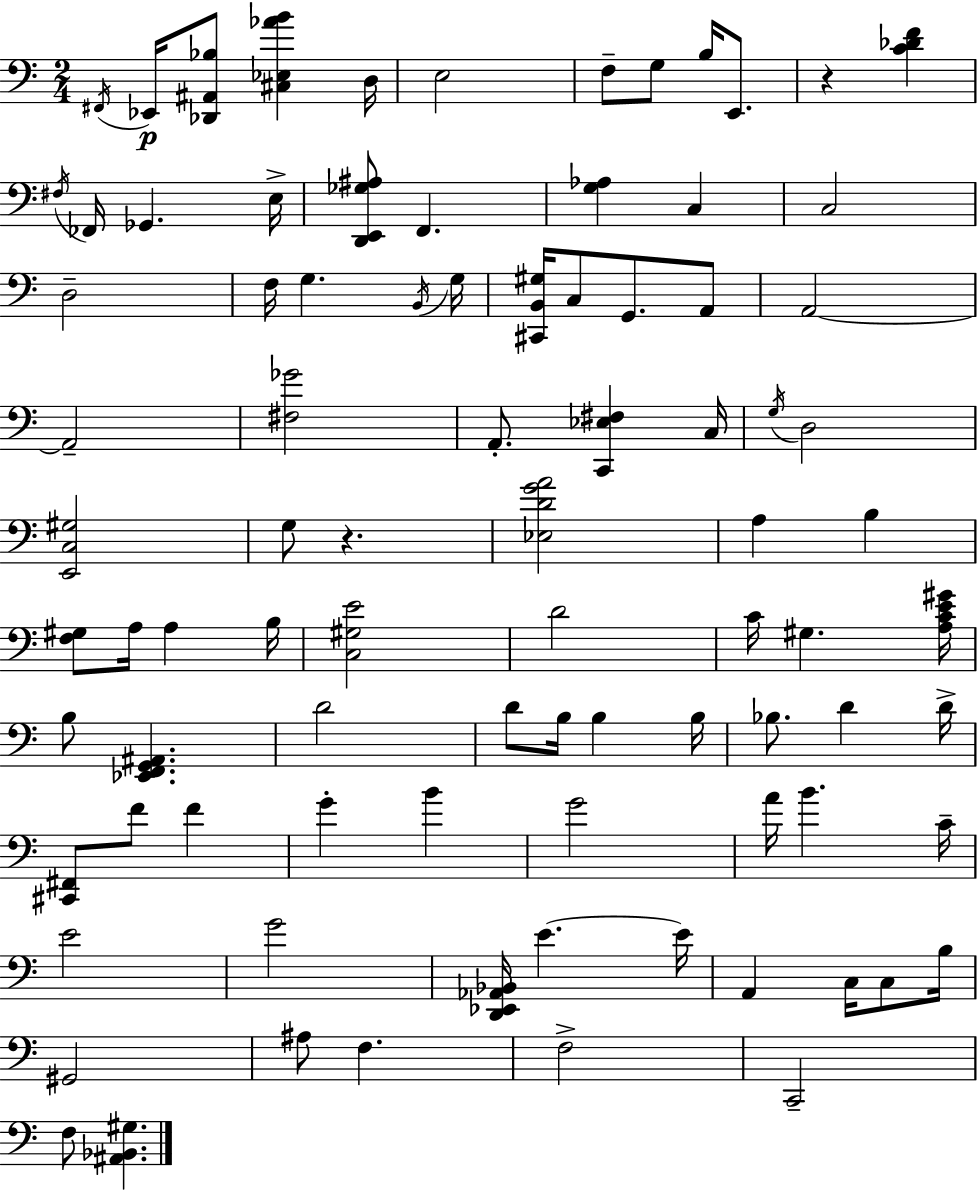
{
  \clef bass
  \numericTimeSignature
  \time 2/4
  \key a \minor
  \acciaccatura { fis,16 }\p ees,16 <des, ais, bes>8 <cis ees aes' b'>4 d16 | e2 | f8-- g8 b16 e,8. | r4 <c' des' f'>4 | \break \acciaccatura { fis16 } fes,16 ges,4. e16-> | <d, e, ges ais>8 f,4. | <g aes>4 c4 | c2 | \break d2-- | f16 g4. \acciaccatura { b,16 } g16 | <cis, b, gis>16 c8 g,8. a,8 | a,2~ | \break a,2-- | <fis ges'>2 | a,8.-. <c, ees fis>4 c16 | \acciaccatura { g16 } d2 | \break <e, c gis>2 | g8 r4. | <ees d' g' a'>2 | a4 b4 | \break <f gis>8 a16 a4 b16 | <c gis e'>2 | d'2 | c'16 gis4. <a c' e' gis'>16 | \break b8 <ees, f, g, ais,>4. | d'2 | d'8 b16 b4 b16 | bes8. d'4 d'16-> | \break <cis, fis,>8 f'8 f'4 | g'4-. b'4 | g'2 | a'16 b'4. c'16-- | \break e'2 | g'2 | <d, ees, aes, bes,>16 e'4.~ e'16 | a,4 c16 c8 b16 | \break gis,2 | ais8 f4. | f2-> | c,2-- | \break f8 <ais, bes, gis>4. | \bar "|."
}